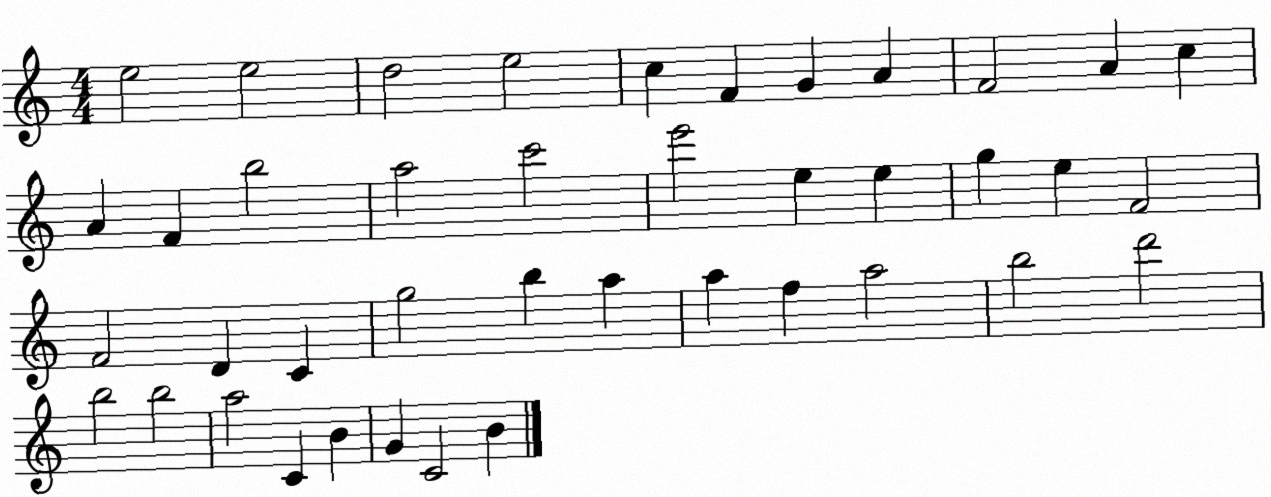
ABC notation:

X:1
T:
M:4/4
L:1/8
K:C
e4 e4 | d4 e4 | c2 F2 G2 A2 | F4 A2 c2 |
A2 F2 b4 | a4 c'4 | e'4 e2 e2 | g2 e2 F4 |
F4 D2 C2 | g4 b2 a2 | a2 f2 a4 | b4 d'4 |
b4 b4 | a4 C2 B2 | G2 C4 B2 |]